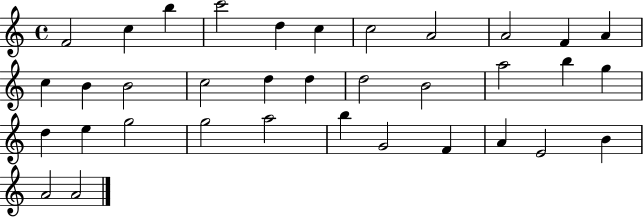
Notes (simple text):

F4/h C5/q B5/q C6/h D5/q C5/q C5/h A4/h A4/h F4/q A4/q C5/q B4/q B4/h C5/h D5/q D5/q D5/h B4/h A5/h B5/q G5/q D5/q E5/q G5/h G5/h A5/h B5/q G4/h F4/q A4/q E4/h B4/q A4/h A4/h